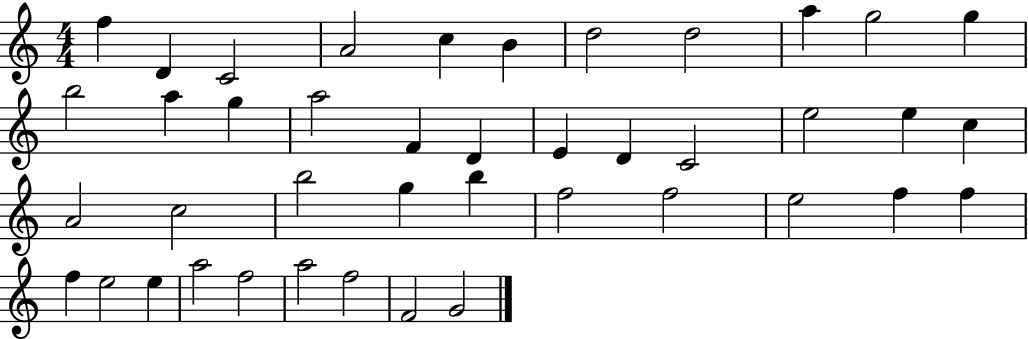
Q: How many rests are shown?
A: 0